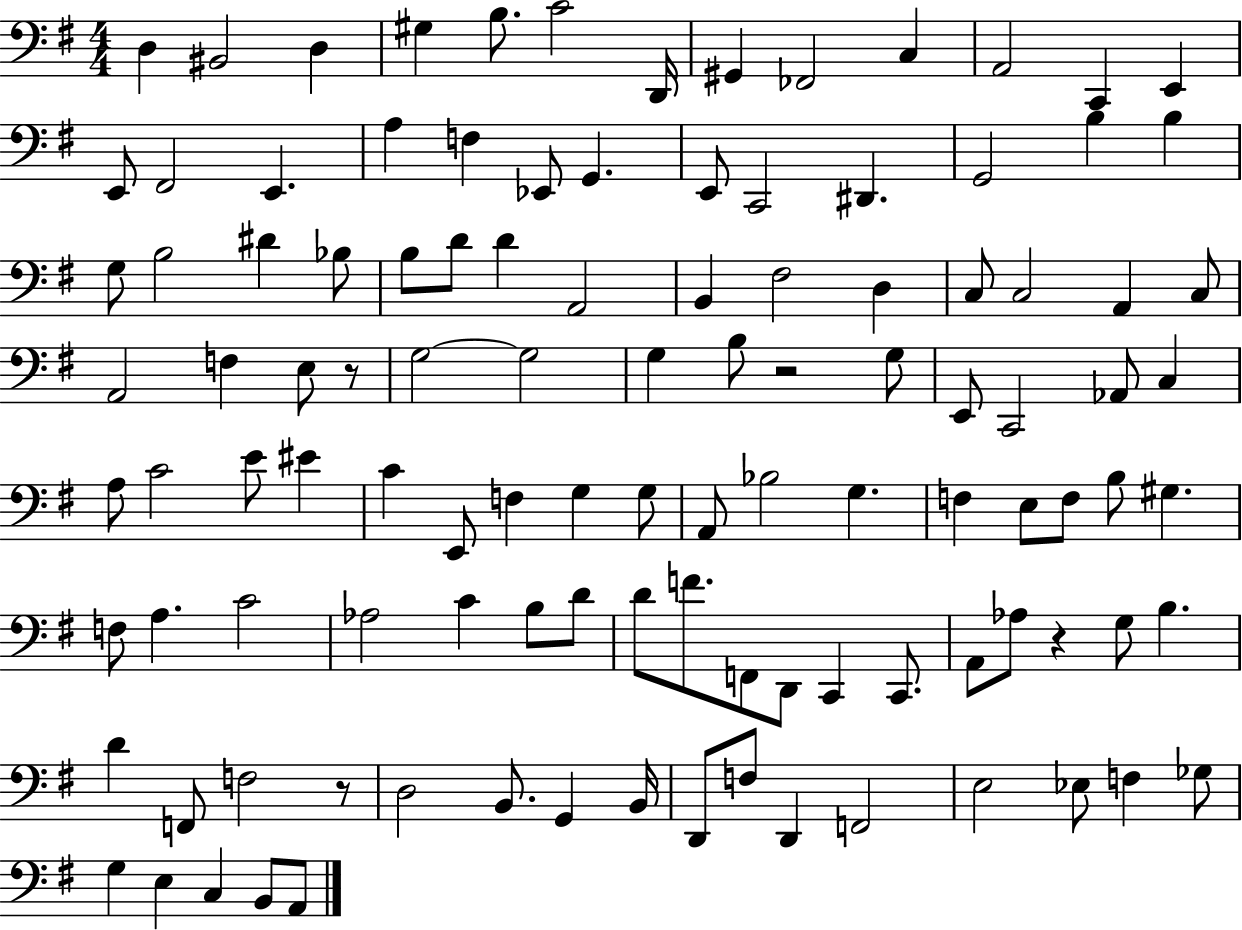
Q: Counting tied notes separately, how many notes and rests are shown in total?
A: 111